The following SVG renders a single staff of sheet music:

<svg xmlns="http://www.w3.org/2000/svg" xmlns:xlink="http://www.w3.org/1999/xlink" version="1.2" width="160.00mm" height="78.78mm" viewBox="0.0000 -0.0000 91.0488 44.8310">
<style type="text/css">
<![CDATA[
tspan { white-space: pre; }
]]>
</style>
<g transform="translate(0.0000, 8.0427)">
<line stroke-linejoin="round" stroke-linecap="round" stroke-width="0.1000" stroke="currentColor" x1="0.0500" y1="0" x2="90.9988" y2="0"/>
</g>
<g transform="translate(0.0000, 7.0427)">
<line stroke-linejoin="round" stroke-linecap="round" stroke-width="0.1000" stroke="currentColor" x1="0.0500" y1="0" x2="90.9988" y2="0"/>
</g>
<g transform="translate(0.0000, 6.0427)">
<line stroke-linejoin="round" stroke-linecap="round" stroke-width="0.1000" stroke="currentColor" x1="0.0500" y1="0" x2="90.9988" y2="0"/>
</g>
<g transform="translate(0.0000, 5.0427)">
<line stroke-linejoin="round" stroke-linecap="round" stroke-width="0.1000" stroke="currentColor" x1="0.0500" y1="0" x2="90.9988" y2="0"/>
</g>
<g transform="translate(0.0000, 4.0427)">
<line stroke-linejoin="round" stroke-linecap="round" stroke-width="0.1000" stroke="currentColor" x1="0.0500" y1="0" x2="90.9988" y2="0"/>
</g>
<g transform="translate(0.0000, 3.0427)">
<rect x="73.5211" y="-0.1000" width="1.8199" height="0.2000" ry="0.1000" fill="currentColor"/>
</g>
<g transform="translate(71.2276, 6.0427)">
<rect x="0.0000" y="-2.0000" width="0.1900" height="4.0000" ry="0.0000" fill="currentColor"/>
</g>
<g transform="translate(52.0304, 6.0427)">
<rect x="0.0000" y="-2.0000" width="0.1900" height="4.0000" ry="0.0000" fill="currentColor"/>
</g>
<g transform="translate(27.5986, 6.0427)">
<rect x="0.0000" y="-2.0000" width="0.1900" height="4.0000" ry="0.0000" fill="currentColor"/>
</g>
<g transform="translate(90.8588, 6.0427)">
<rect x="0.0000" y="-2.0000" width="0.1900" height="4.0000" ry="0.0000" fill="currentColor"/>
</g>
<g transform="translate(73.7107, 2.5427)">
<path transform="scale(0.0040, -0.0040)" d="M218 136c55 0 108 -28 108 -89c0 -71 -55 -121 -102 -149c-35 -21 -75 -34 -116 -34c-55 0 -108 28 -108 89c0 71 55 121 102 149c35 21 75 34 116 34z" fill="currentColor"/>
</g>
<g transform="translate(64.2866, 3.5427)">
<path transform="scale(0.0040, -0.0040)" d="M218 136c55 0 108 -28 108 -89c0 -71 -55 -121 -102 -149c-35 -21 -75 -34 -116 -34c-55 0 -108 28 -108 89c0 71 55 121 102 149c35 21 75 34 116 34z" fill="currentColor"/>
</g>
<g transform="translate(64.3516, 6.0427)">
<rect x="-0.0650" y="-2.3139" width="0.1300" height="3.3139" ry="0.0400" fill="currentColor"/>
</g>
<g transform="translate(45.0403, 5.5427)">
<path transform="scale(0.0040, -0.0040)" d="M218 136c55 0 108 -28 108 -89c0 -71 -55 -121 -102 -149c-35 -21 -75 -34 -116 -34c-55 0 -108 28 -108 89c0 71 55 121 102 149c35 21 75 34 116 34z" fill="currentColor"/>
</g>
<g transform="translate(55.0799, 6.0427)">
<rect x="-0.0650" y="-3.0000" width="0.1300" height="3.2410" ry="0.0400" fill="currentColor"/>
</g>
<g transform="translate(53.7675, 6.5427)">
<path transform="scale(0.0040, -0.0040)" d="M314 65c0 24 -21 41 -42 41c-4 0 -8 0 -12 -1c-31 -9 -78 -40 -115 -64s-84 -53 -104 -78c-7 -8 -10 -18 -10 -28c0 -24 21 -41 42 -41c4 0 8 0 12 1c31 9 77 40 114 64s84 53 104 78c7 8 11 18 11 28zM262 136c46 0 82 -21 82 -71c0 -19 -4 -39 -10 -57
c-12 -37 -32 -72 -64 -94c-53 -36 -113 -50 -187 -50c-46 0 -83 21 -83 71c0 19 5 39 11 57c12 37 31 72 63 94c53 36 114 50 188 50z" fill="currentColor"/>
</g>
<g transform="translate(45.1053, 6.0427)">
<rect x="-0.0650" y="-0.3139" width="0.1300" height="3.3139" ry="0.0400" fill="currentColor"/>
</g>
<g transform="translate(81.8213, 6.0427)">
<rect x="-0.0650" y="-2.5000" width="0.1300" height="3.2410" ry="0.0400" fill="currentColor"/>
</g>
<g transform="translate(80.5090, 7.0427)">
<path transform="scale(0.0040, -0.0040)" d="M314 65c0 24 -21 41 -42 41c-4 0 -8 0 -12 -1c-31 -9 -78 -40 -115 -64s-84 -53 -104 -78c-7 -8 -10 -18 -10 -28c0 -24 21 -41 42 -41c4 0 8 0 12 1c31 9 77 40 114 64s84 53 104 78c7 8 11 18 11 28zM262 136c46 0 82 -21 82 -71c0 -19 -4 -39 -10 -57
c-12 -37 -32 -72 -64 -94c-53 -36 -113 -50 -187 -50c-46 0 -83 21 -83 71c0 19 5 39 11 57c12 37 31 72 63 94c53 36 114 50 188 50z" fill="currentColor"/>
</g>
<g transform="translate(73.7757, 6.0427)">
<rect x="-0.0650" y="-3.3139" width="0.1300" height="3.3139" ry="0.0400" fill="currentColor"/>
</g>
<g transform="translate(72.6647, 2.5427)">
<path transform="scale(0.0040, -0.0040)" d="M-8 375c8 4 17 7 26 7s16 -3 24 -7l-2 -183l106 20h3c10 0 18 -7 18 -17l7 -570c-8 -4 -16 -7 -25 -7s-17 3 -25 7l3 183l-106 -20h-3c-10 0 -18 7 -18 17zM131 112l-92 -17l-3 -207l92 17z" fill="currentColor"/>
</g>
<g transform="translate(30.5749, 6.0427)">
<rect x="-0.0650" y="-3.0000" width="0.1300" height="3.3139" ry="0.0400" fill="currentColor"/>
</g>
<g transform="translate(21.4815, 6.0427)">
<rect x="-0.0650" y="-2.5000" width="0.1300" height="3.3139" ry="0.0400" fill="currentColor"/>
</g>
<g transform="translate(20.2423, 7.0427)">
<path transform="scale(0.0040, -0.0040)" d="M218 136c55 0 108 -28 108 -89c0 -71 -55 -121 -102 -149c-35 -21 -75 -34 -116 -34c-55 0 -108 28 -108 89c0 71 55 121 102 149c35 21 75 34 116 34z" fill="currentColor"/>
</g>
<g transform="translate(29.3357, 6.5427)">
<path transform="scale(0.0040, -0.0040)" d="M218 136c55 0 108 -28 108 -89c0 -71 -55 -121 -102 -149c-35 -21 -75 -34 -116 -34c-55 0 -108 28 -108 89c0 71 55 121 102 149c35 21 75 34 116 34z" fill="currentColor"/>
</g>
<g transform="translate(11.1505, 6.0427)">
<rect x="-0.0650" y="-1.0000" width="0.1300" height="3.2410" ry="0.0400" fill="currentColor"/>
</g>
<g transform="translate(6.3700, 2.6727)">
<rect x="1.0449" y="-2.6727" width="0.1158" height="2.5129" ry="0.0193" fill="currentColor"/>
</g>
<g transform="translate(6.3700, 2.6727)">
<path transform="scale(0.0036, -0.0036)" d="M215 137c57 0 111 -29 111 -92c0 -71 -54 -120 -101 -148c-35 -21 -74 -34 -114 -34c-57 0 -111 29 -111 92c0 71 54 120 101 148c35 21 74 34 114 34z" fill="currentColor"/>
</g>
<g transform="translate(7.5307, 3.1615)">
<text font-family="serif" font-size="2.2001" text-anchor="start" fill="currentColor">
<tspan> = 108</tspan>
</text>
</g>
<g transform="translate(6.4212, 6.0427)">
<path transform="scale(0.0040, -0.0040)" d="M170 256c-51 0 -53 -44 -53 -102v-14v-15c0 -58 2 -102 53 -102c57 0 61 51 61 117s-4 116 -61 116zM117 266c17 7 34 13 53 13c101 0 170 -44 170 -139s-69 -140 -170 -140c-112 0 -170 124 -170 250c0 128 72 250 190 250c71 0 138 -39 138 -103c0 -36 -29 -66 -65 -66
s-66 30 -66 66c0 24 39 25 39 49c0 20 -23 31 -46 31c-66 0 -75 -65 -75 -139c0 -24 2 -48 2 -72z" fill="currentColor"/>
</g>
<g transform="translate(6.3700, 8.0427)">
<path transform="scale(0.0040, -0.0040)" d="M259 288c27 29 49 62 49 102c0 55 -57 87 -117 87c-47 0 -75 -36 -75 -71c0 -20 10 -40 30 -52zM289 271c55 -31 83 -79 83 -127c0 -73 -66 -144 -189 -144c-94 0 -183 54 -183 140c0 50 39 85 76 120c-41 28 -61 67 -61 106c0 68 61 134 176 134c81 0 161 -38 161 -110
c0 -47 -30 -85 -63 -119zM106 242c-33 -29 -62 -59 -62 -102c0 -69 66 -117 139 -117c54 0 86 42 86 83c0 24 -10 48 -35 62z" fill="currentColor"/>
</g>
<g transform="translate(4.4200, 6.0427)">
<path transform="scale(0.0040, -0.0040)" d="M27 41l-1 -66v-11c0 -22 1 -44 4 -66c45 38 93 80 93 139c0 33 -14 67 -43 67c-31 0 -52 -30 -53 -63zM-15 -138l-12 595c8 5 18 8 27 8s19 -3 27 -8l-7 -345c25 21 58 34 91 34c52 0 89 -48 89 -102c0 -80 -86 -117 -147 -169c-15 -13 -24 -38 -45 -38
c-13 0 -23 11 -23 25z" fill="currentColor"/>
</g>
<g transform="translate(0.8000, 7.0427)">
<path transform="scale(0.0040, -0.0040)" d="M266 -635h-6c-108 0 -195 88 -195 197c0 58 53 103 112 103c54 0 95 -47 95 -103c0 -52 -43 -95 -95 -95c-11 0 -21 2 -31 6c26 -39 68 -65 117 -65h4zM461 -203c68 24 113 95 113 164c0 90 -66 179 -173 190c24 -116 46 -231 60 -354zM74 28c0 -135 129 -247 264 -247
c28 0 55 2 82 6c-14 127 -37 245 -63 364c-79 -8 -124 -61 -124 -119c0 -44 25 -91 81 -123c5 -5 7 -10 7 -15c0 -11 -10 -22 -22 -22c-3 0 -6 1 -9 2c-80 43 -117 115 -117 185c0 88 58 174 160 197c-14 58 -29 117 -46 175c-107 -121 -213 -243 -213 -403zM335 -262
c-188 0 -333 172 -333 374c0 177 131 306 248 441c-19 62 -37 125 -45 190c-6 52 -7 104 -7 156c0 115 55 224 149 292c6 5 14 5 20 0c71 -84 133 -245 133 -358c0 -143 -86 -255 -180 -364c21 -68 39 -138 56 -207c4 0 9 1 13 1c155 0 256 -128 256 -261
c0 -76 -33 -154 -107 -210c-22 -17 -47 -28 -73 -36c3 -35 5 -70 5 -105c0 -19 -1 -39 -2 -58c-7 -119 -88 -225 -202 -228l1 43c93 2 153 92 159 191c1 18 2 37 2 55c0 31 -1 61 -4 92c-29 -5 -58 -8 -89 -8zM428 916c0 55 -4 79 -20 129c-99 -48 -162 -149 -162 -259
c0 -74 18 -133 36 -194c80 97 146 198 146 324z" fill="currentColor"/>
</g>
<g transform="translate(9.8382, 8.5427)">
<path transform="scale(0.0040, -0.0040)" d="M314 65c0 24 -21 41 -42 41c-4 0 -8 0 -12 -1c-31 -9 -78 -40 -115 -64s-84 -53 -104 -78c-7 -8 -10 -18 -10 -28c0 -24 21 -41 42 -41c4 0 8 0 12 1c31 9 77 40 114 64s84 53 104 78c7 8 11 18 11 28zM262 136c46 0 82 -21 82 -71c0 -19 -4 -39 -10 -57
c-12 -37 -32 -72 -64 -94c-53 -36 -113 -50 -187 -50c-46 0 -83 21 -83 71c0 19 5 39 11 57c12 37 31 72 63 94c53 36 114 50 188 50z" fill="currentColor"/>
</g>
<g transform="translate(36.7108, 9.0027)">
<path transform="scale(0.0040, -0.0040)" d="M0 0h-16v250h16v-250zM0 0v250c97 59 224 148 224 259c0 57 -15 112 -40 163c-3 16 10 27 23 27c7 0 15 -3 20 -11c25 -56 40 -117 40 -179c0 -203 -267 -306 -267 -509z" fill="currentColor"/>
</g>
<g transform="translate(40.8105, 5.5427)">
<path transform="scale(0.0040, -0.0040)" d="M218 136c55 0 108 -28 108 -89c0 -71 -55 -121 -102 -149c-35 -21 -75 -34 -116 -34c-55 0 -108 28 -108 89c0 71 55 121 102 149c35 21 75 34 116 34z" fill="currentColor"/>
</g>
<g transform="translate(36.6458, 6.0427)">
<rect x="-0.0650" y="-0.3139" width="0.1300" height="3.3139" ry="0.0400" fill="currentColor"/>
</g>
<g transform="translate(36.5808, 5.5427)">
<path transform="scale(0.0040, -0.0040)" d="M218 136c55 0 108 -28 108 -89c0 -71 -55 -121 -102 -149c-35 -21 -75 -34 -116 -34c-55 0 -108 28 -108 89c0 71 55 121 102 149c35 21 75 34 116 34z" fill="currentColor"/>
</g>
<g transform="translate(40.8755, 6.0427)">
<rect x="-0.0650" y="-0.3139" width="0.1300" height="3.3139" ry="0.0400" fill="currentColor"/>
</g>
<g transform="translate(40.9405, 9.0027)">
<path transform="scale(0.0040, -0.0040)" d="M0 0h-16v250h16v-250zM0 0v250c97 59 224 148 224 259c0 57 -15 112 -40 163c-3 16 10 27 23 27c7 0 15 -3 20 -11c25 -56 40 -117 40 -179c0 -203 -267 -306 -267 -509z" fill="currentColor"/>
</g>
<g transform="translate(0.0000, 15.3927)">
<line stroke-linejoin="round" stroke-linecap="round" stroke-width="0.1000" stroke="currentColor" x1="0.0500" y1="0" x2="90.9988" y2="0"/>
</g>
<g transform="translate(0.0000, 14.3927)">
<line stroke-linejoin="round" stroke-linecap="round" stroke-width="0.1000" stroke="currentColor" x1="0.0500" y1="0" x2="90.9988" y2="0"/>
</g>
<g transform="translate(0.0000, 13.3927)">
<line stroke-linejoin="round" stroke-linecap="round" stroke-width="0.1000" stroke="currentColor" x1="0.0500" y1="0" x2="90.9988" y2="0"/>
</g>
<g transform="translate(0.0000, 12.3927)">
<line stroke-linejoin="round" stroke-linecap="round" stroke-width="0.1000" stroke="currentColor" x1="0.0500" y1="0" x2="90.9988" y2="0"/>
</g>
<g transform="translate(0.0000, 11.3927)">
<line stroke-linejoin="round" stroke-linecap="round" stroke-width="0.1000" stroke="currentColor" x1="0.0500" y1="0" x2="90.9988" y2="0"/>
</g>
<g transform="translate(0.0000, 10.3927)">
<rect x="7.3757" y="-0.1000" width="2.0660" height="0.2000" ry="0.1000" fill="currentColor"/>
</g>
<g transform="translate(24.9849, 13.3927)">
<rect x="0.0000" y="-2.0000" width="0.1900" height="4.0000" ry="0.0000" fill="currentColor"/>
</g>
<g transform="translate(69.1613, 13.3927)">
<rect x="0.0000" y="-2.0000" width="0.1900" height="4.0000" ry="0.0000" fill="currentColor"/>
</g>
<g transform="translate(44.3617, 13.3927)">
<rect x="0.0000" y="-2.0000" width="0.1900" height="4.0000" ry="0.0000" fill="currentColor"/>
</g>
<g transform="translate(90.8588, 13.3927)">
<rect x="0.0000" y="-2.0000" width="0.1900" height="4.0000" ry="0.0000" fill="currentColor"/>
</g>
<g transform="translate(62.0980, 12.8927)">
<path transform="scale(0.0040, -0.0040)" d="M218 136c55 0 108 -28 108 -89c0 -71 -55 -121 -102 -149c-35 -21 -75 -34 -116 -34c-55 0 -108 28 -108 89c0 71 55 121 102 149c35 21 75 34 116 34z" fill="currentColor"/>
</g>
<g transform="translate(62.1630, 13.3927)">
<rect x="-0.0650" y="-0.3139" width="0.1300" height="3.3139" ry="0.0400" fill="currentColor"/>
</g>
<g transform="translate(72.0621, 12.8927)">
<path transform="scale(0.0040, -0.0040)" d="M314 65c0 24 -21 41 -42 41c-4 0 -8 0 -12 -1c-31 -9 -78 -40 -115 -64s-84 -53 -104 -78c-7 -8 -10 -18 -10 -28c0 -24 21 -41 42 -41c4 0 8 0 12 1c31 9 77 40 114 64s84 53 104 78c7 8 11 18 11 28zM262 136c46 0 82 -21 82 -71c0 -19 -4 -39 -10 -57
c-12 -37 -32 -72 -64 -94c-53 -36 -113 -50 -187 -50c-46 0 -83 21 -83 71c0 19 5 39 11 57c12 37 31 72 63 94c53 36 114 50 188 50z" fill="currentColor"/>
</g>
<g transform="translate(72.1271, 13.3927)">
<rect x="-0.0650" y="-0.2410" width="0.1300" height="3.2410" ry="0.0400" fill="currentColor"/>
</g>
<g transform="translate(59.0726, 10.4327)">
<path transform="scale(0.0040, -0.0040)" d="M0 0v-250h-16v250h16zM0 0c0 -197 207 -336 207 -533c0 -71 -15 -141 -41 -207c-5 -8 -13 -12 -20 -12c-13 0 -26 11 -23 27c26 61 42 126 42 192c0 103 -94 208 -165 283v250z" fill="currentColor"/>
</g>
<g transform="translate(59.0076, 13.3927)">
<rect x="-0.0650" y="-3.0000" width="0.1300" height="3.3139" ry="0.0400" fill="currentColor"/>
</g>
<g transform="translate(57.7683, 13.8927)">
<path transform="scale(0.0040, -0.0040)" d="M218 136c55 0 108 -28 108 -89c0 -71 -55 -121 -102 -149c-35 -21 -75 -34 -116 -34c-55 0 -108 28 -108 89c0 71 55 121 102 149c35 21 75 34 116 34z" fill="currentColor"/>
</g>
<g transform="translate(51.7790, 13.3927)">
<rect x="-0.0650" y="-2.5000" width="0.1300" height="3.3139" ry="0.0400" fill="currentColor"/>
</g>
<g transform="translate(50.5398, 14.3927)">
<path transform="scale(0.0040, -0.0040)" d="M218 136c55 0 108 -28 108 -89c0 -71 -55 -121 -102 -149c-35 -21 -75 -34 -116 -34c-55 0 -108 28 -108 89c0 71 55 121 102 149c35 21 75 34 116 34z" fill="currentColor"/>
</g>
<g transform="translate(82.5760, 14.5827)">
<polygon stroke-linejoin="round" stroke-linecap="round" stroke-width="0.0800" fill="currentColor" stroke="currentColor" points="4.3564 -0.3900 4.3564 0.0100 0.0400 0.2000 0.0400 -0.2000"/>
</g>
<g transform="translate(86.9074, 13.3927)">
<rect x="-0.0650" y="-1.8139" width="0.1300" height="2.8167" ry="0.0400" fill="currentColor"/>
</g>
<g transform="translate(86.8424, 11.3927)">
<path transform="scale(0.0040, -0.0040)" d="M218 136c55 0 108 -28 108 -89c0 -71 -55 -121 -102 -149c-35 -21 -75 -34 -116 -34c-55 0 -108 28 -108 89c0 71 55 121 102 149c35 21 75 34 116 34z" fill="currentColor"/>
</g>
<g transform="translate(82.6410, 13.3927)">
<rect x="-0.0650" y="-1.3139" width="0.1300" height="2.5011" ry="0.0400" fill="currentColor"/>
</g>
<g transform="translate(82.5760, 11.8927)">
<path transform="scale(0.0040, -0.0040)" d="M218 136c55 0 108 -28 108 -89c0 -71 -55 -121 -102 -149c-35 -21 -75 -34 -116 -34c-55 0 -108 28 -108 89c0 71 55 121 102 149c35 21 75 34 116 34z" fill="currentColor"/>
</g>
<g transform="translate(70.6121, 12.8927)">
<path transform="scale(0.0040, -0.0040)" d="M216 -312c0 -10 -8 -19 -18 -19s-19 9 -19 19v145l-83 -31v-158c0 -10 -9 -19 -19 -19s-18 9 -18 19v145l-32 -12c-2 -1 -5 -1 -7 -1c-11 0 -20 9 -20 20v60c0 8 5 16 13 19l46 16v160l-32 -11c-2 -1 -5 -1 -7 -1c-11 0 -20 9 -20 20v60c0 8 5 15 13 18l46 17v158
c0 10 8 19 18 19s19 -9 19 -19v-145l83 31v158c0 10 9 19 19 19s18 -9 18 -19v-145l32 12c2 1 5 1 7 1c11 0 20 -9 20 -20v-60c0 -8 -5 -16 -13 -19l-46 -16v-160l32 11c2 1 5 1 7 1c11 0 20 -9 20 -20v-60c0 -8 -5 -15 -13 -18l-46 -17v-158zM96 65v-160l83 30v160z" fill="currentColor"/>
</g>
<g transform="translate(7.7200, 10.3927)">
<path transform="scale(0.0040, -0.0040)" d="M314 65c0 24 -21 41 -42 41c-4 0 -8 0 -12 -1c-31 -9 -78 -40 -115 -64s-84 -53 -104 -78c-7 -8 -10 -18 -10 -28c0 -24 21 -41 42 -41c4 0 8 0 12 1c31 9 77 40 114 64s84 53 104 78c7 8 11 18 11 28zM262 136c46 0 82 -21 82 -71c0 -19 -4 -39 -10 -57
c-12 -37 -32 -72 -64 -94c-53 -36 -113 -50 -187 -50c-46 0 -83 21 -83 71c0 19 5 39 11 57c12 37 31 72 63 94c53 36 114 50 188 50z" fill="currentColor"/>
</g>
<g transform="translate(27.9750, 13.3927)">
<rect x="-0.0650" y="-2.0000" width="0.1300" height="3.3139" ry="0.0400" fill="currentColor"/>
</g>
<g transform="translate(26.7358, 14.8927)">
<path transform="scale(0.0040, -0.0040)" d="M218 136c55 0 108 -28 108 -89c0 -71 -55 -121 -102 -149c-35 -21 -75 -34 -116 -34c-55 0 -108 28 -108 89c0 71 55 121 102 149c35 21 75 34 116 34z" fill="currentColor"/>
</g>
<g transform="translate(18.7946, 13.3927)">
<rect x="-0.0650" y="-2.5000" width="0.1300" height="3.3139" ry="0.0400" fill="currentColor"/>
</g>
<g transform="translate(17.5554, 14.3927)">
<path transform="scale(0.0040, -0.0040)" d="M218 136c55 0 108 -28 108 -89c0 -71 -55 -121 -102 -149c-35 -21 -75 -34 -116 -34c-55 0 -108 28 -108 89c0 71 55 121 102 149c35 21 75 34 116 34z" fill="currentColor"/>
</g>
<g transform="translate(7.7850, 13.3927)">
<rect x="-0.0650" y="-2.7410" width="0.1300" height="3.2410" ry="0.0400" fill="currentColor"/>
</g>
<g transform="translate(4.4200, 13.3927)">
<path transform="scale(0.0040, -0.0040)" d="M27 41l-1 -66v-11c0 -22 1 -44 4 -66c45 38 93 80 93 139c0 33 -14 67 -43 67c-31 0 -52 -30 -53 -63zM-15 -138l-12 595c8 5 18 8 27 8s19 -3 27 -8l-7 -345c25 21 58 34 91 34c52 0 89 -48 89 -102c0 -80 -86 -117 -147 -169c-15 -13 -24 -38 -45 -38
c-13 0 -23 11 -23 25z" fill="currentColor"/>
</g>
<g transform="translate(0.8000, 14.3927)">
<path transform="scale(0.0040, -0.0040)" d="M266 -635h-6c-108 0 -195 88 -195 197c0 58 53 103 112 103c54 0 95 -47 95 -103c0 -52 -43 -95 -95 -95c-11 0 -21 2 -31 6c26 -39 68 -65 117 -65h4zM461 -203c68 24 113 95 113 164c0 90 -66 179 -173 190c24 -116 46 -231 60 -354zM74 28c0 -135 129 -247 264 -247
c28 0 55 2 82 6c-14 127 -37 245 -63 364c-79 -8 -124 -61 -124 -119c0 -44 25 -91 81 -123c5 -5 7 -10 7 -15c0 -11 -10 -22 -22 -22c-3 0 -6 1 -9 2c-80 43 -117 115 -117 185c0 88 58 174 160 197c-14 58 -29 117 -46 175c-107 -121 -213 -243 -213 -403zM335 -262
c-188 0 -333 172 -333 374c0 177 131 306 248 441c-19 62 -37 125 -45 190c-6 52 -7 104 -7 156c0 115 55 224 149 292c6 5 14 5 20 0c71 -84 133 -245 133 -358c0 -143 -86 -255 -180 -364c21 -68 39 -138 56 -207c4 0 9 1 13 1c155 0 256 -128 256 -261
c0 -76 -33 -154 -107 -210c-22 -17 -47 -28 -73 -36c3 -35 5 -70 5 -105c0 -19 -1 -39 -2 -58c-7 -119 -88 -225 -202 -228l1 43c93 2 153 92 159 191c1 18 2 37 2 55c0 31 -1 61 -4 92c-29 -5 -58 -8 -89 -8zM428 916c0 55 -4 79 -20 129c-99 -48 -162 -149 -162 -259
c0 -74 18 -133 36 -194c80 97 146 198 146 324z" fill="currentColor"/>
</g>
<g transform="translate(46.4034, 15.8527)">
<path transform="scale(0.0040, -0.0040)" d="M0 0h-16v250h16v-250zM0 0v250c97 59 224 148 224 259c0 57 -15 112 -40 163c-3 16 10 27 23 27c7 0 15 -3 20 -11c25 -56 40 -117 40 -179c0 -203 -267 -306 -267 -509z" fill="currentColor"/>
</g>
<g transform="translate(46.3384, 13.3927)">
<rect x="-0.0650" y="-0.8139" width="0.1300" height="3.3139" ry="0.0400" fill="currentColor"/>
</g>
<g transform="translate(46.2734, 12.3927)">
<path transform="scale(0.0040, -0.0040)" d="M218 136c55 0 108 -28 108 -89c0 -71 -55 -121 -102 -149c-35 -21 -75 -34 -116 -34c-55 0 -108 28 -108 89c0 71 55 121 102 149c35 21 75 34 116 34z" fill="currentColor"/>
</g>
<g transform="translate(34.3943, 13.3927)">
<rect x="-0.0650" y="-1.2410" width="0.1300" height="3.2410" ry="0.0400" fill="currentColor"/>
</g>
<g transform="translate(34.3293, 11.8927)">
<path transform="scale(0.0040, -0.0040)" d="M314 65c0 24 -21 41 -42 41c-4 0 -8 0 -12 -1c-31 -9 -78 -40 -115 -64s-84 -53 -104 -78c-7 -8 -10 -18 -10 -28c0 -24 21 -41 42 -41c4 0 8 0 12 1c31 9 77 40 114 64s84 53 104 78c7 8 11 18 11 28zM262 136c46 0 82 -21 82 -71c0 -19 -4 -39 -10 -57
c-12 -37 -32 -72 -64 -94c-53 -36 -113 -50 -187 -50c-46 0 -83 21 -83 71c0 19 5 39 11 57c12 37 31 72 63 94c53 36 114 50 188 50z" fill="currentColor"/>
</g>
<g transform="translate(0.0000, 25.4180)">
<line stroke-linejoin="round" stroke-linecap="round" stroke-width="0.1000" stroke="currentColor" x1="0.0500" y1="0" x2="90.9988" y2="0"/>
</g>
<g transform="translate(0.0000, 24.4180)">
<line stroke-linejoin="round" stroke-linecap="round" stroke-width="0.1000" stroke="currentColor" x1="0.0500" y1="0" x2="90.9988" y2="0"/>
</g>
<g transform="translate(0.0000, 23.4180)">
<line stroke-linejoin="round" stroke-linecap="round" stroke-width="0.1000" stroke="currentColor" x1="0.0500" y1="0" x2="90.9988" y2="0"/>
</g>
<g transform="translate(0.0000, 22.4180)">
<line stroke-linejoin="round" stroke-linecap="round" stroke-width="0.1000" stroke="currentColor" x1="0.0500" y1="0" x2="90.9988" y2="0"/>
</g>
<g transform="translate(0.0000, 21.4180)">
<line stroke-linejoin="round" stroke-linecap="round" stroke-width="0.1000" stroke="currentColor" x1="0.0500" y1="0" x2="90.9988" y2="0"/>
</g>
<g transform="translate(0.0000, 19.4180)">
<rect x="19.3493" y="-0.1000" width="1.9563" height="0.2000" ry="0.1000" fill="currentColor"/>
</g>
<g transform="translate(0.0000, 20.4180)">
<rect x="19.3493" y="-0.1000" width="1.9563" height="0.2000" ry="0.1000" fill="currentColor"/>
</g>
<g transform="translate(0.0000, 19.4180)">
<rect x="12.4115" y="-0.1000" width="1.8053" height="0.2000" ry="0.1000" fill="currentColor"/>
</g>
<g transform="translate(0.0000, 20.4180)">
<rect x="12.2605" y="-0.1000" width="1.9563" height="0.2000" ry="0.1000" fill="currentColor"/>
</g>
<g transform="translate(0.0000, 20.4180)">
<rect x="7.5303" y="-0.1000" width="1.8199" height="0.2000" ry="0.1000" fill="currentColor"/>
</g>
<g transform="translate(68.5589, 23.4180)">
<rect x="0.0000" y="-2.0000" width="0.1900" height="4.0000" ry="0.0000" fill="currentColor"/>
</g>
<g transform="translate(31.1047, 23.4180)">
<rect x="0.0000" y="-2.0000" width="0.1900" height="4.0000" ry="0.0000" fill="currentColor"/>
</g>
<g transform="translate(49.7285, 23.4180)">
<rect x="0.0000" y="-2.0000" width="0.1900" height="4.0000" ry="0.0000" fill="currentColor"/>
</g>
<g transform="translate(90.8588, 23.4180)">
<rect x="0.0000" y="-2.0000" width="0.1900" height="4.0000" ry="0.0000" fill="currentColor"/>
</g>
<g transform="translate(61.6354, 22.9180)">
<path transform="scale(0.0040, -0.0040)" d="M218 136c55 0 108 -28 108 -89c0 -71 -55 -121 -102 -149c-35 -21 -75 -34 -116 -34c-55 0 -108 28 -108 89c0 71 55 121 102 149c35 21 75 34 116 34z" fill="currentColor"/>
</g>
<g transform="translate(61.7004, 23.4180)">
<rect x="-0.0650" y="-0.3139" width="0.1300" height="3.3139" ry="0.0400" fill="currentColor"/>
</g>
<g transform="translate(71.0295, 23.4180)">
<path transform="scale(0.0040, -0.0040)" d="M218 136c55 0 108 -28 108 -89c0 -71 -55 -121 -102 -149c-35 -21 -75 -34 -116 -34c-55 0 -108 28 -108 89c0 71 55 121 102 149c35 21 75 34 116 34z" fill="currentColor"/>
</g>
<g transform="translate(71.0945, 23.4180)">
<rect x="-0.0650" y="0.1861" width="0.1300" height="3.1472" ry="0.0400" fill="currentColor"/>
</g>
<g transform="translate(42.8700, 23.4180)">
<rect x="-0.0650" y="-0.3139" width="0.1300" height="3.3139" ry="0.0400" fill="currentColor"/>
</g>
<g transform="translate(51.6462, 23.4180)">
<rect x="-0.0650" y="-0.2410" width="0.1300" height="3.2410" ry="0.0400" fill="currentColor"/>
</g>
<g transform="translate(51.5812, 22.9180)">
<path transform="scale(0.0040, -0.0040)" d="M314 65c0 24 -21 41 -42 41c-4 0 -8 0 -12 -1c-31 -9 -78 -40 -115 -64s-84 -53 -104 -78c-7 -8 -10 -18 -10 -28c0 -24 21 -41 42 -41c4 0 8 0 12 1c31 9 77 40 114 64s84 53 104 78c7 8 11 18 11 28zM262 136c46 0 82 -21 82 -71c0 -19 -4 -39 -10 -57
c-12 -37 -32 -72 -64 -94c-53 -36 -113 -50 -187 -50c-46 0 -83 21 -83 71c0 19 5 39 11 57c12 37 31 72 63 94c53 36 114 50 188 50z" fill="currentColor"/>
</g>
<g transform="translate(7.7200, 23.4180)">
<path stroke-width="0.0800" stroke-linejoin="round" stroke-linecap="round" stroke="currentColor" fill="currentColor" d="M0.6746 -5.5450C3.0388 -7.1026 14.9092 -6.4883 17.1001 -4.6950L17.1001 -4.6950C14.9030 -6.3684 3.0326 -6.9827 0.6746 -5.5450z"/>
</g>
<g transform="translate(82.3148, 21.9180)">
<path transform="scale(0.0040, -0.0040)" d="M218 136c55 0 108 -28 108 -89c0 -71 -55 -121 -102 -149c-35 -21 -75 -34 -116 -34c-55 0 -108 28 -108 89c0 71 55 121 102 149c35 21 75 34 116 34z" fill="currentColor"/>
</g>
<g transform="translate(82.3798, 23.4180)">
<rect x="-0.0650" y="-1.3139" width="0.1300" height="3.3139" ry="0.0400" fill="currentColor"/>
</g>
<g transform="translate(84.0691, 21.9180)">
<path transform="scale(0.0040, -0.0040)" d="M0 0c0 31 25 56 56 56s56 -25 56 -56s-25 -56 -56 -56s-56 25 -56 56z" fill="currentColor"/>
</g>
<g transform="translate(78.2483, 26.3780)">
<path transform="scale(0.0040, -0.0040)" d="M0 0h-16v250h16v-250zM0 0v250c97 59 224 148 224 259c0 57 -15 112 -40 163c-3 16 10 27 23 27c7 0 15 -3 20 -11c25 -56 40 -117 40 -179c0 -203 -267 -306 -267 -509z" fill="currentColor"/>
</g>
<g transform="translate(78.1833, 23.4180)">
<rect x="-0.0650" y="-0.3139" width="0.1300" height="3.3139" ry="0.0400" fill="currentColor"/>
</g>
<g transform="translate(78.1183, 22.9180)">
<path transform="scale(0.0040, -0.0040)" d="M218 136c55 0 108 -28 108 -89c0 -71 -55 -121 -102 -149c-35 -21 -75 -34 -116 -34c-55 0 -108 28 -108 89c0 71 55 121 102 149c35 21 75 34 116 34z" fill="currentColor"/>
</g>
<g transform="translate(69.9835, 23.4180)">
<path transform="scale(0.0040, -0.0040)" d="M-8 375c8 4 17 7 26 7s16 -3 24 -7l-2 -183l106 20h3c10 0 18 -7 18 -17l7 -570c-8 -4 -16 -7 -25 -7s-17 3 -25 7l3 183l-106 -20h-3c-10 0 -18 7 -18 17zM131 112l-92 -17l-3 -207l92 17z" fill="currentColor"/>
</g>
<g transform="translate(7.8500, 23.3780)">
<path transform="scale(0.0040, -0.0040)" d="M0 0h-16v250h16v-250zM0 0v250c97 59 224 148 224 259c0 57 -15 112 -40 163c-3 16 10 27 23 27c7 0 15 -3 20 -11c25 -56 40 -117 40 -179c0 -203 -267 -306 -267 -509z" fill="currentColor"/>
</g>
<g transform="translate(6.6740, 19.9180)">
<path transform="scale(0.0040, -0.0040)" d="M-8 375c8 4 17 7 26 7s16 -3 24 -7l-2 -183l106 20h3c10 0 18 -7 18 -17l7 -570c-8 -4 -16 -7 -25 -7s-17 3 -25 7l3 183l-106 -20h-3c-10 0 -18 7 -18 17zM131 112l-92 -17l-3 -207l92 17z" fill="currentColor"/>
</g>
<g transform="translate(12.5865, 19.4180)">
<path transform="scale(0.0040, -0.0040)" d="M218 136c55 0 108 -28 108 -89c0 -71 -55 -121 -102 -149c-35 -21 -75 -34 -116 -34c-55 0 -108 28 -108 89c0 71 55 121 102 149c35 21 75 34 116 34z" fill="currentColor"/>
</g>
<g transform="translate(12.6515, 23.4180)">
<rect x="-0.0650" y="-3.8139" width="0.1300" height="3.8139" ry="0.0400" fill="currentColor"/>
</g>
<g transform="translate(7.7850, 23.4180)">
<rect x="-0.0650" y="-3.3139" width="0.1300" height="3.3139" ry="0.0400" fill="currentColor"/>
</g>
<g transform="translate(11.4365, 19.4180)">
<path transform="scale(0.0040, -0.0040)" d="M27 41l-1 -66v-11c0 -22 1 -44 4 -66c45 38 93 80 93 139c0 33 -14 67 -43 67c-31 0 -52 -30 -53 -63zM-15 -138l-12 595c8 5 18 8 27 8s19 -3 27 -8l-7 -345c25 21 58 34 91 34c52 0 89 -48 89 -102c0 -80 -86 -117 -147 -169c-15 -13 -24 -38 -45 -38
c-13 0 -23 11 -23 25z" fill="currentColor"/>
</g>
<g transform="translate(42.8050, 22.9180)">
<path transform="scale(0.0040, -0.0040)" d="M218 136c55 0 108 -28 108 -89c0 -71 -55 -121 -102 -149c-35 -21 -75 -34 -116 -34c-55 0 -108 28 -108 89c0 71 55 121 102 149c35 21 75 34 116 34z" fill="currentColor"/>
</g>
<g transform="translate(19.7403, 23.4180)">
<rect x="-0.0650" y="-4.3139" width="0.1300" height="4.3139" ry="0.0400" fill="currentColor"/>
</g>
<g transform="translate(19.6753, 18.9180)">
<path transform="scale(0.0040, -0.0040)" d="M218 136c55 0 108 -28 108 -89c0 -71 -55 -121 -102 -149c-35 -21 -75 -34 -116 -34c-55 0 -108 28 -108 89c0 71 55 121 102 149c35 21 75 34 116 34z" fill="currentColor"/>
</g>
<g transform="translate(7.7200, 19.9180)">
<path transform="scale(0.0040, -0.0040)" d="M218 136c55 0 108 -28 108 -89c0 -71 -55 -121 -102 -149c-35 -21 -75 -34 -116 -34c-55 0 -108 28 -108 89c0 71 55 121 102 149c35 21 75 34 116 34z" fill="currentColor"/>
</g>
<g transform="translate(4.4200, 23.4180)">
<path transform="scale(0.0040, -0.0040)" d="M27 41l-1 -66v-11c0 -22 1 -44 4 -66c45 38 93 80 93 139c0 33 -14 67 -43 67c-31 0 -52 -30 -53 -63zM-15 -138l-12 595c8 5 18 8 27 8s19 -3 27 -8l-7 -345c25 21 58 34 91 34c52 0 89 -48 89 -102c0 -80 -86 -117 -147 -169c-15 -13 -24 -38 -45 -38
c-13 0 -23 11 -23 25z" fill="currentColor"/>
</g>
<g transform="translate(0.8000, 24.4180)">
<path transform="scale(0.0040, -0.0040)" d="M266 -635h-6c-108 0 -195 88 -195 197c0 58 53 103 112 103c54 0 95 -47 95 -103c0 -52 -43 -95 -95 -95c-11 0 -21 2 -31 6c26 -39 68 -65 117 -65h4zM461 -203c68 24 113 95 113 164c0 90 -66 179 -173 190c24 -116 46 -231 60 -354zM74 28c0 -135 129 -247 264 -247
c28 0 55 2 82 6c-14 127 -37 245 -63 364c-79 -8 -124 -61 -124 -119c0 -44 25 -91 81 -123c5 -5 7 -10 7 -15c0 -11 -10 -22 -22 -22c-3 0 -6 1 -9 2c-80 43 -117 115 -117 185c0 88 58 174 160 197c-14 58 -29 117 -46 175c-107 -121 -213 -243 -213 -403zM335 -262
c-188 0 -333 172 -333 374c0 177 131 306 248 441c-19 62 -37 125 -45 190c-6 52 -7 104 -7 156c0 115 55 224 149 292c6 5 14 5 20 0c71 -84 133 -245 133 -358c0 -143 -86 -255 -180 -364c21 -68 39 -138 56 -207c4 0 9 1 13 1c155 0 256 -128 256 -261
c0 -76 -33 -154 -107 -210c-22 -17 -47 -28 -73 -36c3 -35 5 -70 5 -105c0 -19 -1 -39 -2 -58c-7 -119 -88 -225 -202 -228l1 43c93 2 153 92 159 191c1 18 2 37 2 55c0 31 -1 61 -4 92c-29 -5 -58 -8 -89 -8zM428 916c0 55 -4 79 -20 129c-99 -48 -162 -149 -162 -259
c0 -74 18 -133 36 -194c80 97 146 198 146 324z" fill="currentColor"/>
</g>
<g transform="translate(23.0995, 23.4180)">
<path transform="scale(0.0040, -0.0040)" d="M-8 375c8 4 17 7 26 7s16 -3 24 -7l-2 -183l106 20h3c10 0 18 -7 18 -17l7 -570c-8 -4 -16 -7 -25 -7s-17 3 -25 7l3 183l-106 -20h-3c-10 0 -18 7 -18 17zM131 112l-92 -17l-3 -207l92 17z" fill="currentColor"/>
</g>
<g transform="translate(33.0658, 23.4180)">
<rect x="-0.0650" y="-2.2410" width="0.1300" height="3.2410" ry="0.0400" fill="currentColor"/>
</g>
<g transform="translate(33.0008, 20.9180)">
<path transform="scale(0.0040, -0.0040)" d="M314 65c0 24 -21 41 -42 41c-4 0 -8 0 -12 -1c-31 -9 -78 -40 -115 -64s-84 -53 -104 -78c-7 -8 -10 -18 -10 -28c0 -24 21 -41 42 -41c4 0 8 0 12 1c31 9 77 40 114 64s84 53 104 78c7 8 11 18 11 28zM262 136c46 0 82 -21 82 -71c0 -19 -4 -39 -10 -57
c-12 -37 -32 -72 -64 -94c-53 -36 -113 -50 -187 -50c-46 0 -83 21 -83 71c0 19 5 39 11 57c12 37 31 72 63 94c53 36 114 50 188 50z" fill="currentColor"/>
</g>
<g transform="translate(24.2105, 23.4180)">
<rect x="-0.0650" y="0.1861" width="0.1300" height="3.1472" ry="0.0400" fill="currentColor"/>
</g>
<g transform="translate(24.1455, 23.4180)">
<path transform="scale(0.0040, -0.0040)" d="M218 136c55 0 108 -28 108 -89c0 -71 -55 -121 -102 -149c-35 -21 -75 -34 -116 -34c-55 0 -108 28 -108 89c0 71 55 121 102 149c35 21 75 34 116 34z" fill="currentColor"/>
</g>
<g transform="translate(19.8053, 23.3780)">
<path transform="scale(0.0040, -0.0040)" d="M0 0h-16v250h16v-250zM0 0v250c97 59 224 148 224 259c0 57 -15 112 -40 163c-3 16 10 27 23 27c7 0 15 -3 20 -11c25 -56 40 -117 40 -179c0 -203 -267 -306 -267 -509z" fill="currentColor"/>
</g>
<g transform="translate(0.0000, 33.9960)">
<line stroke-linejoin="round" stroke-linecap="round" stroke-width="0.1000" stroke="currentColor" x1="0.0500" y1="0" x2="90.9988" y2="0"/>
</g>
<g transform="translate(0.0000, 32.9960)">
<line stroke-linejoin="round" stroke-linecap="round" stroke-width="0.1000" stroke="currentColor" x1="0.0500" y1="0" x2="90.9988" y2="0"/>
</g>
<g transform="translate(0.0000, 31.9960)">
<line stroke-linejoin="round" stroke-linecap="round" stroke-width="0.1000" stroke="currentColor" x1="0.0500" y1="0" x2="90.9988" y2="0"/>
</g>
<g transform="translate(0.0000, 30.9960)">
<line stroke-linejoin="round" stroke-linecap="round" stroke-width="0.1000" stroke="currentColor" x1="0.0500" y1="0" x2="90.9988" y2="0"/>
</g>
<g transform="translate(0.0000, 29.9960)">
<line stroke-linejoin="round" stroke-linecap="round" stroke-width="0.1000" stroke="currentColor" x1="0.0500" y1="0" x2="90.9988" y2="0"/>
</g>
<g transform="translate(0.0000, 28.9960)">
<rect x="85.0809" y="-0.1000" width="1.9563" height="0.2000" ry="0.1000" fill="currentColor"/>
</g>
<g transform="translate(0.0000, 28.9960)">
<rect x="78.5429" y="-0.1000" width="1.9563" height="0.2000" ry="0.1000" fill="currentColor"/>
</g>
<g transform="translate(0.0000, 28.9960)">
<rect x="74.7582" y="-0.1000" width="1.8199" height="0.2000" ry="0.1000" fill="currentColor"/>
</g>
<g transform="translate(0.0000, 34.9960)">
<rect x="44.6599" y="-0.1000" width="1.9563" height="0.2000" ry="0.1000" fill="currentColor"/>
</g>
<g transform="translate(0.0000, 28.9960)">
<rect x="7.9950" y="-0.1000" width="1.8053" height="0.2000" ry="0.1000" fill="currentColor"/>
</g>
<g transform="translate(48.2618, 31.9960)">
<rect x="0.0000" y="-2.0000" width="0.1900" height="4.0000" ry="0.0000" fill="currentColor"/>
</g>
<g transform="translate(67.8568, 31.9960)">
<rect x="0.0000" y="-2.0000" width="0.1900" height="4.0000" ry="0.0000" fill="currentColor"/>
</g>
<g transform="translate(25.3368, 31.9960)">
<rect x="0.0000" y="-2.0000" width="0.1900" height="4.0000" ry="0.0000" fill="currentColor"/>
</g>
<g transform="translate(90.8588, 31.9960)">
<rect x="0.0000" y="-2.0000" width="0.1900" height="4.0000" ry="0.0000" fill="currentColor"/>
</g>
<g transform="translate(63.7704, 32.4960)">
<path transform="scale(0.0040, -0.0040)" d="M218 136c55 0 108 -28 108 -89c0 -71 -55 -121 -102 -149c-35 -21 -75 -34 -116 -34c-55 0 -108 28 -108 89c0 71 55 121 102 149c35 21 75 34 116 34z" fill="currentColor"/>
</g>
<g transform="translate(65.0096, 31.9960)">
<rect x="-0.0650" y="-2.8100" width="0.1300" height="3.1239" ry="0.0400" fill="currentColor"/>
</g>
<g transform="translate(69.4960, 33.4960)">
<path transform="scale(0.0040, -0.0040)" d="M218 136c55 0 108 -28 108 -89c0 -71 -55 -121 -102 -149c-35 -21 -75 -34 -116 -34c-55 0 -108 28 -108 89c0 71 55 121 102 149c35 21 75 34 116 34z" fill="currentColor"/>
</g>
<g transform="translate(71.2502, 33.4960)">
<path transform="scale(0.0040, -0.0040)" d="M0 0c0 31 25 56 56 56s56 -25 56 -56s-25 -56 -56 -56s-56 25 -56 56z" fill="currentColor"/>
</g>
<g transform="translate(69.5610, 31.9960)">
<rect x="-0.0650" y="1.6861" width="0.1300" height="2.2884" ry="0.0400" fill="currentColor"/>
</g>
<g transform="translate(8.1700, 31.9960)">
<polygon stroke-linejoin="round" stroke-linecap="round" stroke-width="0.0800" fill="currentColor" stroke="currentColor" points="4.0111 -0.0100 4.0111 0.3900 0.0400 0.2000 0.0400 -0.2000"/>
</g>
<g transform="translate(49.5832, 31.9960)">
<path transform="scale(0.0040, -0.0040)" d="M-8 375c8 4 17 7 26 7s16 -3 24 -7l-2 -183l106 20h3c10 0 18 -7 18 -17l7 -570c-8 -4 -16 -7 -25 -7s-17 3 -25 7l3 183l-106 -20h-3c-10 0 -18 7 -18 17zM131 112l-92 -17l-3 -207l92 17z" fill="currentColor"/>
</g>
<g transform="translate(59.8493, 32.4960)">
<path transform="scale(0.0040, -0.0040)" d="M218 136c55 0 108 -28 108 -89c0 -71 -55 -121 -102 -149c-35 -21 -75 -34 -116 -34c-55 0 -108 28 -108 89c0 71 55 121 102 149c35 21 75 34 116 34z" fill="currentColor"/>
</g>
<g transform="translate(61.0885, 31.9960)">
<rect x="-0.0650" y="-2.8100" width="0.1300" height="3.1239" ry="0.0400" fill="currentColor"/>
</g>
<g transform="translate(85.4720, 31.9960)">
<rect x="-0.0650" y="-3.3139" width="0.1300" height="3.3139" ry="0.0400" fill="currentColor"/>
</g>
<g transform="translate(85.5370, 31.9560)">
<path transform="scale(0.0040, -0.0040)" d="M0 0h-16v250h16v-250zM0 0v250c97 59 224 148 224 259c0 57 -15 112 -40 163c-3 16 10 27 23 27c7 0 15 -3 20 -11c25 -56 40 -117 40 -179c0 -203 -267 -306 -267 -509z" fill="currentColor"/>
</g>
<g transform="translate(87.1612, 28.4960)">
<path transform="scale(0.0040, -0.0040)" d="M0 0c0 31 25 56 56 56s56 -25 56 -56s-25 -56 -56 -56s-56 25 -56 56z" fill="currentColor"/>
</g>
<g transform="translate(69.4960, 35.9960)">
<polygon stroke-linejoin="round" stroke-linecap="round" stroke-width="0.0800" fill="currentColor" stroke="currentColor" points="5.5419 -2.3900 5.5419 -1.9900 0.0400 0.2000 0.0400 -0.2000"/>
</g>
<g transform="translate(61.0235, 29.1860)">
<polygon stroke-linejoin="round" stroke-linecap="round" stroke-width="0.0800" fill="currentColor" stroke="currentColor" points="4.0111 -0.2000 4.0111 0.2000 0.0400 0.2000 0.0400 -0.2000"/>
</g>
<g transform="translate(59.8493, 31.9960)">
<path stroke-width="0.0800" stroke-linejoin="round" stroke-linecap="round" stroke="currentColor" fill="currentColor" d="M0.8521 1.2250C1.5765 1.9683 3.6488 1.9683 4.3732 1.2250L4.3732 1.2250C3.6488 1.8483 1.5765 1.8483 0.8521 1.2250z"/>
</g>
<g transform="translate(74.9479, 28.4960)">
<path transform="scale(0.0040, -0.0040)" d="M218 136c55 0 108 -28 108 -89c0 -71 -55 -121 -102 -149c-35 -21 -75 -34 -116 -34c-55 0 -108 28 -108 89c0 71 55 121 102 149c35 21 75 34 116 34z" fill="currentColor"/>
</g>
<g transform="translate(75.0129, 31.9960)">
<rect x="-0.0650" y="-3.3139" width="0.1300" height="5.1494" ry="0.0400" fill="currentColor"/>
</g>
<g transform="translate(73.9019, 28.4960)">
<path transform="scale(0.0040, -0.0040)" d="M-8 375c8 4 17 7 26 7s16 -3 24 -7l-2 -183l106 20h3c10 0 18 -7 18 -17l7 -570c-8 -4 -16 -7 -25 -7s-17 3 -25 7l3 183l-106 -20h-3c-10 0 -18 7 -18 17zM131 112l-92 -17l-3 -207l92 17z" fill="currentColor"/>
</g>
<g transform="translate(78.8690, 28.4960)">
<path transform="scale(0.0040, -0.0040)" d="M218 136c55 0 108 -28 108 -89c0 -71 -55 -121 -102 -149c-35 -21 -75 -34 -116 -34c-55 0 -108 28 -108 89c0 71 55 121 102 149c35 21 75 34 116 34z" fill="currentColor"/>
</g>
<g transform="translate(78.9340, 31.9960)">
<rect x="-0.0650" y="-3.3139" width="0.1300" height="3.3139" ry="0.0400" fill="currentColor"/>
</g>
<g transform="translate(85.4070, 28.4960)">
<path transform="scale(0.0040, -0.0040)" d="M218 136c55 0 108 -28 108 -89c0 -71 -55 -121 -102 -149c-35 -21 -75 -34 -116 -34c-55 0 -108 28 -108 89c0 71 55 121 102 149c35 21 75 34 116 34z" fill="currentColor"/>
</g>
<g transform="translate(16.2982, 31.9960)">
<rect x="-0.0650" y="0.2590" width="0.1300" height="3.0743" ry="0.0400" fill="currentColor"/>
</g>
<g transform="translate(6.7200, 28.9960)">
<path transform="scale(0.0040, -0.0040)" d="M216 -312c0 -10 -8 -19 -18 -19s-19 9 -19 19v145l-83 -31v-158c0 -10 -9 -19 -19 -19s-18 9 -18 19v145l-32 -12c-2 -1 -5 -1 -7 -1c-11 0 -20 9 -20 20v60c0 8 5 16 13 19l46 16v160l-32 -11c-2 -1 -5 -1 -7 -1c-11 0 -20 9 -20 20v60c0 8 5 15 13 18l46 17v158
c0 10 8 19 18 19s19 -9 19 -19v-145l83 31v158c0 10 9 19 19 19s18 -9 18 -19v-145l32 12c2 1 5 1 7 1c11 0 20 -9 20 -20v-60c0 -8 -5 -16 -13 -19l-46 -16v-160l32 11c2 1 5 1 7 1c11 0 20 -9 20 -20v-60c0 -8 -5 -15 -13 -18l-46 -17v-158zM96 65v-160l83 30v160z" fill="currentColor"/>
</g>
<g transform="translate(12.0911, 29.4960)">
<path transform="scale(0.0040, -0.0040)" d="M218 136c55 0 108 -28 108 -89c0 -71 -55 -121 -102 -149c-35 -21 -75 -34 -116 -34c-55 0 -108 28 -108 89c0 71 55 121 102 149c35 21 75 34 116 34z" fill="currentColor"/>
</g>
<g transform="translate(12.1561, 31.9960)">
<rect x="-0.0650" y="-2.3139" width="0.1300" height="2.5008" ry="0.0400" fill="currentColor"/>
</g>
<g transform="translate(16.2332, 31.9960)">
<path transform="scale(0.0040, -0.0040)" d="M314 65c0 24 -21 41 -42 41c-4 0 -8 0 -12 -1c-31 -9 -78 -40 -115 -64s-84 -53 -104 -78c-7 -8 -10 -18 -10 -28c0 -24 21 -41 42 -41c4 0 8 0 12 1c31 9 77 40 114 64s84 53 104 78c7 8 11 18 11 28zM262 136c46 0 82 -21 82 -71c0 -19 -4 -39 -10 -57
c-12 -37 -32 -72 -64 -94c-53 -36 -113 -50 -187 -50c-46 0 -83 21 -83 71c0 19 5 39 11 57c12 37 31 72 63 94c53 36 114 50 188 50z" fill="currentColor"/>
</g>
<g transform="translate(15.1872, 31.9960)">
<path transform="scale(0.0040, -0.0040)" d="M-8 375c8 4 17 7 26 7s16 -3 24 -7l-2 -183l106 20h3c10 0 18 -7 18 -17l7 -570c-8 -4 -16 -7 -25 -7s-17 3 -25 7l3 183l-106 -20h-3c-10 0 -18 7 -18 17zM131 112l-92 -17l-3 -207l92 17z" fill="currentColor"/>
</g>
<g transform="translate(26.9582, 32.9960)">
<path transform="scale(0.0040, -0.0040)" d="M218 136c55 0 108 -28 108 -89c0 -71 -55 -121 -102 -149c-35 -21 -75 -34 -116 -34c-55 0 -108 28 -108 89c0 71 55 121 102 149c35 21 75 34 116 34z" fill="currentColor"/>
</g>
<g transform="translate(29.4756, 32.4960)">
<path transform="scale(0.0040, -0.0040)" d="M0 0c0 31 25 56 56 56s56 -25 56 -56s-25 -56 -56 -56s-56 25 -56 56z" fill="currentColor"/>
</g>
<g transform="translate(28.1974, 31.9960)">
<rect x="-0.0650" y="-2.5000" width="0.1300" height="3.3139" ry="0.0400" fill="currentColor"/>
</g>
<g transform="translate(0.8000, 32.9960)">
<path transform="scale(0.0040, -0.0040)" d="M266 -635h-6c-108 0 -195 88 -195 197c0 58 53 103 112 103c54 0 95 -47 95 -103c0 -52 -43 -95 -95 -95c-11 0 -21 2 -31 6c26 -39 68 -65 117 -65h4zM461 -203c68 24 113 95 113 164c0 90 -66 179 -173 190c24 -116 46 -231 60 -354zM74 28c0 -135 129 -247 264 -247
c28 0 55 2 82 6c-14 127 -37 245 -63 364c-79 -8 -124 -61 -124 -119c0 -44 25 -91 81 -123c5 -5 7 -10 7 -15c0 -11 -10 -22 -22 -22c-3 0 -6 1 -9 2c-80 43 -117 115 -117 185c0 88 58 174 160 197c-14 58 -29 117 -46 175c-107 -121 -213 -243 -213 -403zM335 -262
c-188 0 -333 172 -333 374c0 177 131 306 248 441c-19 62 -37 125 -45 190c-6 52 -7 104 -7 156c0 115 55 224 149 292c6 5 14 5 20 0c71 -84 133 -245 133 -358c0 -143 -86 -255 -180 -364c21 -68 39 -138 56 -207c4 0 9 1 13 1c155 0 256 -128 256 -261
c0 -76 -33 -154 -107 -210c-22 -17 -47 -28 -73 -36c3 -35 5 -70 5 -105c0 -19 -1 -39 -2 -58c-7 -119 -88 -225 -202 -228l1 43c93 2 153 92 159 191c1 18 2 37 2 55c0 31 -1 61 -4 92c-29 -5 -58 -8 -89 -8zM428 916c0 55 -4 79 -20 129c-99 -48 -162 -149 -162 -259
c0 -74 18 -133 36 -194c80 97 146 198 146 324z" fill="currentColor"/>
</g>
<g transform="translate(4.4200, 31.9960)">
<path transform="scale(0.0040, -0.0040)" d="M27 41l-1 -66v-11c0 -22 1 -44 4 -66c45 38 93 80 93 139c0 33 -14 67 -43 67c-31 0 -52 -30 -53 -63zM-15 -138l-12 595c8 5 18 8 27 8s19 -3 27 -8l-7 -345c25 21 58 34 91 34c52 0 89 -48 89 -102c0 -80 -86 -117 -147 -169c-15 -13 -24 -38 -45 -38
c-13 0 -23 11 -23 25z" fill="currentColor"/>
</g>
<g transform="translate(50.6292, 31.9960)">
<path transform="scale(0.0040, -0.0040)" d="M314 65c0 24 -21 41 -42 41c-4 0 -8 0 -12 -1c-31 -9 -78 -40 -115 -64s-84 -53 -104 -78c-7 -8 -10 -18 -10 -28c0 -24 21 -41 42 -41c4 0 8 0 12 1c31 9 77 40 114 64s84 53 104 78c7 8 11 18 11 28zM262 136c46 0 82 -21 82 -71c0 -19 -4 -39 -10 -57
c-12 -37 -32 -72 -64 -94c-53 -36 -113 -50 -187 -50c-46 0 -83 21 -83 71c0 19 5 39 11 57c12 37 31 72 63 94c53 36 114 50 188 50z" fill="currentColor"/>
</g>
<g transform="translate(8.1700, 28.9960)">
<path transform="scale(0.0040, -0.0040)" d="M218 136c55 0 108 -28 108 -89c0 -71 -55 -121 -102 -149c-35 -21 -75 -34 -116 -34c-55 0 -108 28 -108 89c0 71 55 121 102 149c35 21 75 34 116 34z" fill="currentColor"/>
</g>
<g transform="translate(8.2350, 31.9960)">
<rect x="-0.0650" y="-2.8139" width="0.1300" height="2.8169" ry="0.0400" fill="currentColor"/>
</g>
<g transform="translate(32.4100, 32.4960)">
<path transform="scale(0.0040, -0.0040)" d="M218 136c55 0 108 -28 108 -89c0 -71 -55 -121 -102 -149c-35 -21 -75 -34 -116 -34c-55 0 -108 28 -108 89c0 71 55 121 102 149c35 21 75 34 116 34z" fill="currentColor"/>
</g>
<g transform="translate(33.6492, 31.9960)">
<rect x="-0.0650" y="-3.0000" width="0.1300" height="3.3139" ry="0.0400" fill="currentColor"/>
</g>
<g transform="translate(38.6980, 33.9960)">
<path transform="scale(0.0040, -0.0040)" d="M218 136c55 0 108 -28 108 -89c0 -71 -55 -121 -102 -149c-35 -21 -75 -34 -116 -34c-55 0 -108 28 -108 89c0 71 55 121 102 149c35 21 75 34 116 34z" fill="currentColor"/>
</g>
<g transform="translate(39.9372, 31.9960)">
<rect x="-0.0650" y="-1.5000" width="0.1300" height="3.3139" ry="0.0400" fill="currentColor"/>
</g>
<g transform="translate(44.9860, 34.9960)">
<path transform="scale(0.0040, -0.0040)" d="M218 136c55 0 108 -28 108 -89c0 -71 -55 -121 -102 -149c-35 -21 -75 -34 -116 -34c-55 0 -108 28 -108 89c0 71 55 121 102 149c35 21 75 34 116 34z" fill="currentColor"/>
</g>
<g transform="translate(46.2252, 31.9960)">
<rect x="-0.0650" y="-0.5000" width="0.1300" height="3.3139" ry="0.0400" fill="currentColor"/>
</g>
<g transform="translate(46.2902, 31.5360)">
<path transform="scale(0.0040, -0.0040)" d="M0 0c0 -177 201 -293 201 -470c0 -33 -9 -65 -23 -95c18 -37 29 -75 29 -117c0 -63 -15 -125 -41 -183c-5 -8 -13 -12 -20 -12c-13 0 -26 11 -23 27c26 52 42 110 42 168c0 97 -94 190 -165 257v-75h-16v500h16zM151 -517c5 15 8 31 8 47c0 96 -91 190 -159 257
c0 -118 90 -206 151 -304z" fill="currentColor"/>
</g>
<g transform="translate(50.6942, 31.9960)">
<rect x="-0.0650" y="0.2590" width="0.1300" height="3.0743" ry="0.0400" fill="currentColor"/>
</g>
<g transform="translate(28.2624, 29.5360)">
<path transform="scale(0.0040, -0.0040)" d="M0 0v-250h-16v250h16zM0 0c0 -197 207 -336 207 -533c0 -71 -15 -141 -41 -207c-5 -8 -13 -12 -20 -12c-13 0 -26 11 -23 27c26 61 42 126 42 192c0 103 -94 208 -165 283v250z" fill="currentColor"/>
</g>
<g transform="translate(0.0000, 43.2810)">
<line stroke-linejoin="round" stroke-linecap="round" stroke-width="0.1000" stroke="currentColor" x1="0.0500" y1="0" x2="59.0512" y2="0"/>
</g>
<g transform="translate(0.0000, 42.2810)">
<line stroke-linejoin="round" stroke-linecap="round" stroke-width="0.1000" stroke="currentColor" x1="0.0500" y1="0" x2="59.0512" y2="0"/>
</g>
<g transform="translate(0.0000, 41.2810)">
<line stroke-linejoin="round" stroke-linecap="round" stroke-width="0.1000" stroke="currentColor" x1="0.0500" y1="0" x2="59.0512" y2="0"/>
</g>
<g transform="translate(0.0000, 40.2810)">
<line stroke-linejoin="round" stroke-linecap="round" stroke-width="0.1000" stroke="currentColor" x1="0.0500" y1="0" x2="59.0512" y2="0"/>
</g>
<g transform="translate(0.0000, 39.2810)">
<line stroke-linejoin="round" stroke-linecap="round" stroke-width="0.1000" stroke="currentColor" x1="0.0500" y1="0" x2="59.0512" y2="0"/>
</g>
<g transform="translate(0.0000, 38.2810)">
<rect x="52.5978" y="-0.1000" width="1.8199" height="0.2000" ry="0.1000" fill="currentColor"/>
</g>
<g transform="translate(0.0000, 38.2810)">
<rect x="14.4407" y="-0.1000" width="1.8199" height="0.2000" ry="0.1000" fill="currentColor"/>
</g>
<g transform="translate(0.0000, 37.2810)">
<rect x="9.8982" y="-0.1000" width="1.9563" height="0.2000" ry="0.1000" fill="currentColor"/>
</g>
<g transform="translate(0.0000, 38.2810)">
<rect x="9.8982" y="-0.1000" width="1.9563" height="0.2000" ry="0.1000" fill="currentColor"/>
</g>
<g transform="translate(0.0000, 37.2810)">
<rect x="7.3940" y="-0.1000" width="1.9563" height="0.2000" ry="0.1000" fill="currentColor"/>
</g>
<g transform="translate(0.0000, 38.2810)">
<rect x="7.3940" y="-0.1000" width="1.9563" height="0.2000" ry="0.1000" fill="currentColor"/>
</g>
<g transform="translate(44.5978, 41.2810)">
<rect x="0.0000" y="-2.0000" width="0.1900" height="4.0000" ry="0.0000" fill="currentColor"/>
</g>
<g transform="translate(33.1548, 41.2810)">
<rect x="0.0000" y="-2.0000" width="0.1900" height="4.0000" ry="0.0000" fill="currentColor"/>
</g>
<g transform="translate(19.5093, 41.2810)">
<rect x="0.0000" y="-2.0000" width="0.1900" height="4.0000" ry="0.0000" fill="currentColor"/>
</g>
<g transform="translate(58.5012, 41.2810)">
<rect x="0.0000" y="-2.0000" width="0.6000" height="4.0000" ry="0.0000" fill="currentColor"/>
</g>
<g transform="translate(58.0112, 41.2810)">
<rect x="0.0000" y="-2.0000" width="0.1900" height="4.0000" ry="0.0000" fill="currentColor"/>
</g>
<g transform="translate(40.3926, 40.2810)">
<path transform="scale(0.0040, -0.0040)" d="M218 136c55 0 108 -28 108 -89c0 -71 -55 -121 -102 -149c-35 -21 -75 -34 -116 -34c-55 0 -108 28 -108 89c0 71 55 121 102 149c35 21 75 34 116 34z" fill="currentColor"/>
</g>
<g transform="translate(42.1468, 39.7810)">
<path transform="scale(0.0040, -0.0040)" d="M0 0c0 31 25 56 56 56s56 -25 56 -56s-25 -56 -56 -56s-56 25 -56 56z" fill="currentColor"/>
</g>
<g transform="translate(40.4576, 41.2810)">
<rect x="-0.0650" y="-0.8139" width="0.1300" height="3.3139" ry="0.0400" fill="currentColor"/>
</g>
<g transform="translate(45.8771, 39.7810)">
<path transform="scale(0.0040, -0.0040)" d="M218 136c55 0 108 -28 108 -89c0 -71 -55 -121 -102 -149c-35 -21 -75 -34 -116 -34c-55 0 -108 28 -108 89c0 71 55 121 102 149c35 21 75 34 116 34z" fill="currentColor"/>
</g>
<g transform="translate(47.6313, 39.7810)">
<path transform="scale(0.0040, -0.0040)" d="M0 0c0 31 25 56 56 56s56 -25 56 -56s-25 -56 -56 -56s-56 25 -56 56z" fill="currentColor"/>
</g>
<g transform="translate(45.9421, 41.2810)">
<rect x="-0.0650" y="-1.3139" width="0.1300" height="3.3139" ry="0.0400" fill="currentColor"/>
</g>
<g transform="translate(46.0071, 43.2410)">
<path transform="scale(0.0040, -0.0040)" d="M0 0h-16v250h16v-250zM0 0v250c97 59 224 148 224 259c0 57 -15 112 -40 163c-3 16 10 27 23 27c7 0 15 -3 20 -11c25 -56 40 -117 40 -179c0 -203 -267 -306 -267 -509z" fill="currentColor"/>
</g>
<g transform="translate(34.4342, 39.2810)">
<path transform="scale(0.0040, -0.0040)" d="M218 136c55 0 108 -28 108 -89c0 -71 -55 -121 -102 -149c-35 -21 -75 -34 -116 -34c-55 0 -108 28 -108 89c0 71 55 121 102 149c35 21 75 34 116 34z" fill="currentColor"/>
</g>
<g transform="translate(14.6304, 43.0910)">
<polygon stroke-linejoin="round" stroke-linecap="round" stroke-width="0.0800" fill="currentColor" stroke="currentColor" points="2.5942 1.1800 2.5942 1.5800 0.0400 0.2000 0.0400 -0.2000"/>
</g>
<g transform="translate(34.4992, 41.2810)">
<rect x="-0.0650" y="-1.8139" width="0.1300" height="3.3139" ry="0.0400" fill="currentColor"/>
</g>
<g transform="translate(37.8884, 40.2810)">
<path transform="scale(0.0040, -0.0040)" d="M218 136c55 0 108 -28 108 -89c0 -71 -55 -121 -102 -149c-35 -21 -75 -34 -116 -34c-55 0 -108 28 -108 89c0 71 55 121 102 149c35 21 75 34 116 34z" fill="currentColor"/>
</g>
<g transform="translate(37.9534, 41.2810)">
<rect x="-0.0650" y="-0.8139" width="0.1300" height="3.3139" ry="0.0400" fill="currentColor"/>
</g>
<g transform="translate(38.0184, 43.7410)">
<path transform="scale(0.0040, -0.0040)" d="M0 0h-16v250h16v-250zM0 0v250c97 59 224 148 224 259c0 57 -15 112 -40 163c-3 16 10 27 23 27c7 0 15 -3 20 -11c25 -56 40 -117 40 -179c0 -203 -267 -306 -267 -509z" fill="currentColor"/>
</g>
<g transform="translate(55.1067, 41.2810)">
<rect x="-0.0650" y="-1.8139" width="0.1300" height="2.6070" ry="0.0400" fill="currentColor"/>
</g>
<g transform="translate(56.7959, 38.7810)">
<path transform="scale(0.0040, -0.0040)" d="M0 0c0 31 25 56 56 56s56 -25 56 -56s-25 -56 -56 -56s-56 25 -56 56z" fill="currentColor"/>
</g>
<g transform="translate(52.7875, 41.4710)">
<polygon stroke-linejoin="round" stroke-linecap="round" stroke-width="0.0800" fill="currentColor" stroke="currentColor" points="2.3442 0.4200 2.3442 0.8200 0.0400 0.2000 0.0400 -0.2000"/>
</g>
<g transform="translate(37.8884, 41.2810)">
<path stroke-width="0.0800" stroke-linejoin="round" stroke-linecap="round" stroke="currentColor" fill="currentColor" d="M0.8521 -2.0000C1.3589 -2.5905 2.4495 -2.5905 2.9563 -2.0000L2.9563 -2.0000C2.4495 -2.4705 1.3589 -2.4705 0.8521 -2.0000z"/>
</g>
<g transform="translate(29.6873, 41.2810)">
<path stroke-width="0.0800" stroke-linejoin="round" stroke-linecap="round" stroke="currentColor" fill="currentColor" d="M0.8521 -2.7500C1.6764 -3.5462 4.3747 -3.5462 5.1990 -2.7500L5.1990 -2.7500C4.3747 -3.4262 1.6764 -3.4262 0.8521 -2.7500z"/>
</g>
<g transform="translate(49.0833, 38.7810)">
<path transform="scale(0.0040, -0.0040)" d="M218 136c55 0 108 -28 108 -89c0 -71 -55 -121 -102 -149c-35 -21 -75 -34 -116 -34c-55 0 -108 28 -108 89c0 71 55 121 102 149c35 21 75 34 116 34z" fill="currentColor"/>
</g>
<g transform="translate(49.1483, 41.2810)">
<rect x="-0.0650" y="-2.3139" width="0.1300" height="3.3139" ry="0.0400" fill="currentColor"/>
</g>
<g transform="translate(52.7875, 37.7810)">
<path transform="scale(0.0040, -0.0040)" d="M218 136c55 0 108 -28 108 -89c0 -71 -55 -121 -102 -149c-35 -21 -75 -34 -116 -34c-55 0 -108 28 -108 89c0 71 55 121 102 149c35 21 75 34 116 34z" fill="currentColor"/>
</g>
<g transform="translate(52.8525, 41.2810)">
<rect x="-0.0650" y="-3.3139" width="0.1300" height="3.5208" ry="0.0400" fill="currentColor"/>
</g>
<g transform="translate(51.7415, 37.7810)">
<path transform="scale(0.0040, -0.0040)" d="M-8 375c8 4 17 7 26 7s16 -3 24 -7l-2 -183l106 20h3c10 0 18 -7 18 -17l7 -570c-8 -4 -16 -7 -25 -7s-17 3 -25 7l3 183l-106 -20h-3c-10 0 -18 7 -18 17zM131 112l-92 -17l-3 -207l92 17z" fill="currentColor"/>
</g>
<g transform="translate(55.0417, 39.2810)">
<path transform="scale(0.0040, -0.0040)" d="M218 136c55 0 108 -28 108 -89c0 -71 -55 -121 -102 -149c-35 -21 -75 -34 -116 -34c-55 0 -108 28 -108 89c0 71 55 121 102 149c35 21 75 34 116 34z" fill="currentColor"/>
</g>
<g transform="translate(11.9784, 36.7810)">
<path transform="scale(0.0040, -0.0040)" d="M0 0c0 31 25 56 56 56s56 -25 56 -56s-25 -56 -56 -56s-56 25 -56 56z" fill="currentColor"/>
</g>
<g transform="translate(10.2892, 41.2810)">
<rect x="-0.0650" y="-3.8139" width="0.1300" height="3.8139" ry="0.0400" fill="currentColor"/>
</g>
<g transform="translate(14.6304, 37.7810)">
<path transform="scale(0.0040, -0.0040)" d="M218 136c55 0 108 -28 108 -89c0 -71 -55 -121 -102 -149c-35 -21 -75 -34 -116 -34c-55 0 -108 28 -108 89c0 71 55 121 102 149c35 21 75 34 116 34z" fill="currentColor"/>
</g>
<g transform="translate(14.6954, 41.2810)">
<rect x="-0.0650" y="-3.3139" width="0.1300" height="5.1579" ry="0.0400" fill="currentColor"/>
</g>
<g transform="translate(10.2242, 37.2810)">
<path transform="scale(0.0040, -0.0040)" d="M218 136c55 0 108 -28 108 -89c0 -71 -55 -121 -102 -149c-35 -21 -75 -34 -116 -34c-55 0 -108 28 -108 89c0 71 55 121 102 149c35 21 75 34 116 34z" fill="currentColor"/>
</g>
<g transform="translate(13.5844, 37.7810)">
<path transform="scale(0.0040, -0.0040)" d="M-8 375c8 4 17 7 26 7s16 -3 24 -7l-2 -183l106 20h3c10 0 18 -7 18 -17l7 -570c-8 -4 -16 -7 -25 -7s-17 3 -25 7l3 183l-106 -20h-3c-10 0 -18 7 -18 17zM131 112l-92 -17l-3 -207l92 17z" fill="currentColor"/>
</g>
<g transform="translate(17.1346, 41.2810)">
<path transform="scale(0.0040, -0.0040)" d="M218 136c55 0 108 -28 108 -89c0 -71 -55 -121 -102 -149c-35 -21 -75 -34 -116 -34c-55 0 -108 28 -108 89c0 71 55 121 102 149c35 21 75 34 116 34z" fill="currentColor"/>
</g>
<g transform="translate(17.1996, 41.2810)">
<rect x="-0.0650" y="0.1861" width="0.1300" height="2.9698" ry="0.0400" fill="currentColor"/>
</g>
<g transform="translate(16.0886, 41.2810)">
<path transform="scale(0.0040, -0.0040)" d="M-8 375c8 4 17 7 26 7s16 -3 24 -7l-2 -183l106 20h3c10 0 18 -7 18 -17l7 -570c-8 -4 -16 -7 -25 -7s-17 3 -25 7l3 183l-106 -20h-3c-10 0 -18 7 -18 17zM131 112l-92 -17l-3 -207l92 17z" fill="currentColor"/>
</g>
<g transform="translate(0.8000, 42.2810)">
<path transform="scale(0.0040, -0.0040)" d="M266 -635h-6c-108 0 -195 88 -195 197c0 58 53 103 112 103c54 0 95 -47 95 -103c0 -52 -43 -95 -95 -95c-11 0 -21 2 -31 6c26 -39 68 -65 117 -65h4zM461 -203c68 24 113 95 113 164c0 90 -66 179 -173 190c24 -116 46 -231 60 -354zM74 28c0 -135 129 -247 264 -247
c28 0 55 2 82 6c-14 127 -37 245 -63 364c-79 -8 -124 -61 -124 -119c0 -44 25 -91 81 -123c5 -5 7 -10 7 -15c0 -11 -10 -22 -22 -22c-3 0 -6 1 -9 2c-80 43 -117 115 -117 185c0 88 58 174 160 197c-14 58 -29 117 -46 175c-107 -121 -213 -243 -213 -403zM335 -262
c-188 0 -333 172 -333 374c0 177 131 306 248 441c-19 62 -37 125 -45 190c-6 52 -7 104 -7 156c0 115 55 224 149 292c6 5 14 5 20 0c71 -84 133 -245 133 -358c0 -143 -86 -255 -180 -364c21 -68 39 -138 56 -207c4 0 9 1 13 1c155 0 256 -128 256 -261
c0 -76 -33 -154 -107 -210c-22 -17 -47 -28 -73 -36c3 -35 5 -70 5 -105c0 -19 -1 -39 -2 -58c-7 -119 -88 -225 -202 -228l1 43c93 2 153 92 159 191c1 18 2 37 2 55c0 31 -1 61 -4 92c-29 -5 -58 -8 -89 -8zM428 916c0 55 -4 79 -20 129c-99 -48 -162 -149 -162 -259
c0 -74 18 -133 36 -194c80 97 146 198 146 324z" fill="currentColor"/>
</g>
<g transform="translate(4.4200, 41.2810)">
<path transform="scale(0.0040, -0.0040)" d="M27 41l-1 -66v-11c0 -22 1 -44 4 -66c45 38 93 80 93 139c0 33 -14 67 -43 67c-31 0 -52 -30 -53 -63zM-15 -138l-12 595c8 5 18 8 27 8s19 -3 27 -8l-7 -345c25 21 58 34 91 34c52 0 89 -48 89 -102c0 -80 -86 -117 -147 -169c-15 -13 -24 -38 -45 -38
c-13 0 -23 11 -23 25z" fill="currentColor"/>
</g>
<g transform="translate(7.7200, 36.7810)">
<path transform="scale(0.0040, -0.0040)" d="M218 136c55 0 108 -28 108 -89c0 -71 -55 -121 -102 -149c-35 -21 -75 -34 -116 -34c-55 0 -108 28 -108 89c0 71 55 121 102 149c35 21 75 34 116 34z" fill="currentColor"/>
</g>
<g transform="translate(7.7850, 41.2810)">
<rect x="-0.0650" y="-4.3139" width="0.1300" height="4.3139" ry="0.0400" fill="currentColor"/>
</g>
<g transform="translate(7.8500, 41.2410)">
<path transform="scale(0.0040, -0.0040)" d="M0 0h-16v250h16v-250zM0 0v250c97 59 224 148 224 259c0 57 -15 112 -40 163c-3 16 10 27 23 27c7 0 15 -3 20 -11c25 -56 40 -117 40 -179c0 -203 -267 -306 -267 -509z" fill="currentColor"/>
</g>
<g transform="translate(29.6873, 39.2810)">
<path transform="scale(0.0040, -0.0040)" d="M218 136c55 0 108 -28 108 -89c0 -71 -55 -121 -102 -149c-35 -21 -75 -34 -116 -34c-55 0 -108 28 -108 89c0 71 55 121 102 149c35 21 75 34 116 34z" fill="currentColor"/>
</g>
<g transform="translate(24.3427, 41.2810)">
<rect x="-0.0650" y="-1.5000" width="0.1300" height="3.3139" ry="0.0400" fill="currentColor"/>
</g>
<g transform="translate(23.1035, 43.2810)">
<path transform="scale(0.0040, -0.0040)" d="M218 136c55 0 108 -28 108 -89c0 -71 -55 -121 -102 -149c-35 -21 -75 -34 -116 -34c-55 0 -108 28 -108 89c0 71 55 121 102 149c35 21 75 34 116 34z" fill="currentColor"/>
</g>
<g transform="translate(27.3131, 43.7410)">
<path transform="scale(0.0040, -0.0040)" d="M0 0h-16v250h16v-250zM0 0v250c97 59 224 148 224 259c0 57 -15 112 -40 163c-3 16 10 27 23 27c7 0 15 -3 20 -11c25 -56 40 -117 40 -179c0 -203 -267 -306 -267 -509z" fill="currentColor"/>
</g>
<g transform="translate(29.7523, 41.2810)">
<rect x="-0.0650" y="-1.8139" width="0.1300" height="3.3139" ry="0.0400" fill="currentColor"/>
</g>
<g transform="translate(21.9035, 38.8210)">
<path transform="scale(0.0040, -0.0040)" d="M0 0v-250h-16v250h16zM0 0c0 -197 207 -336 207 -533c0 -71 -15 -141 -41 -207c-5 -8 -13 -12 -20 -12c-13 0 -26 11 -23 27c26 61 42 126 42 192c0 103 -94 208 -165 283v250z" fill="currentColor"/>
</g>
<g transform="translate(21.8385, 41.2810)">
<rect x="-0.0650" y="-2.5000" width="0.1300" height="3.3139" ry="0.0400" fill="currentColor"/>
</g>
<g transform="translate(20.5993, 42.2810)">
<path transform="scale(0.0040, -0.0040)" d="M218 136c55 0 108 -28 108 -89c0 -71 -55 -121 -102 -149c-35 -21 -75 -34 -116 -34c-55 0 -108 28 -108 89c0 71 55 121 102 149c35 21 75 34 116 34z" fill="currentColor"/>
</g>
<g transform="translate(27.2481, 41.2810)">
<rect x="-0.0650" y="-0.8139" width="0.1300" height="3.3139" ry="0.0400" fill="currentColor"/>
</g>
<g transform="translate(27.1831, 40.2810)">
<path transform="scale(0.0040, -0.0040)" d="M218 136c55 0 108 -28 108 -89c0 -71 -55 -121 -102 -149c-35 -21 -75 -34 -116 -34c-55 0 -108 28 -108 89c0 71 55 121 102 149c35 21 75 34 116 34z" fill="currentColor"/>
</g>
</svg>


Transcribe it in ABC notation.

X:1
T:
M:6/8
L:1/8
Q:1/4=108
K:F
D4 G2 | A2 c c c2 | A4 g2 | =b2 G4 |
a4 G2 | F2 e4 | d G2 A c2 | ^c4 e f |
(=b _c'2 d' =B2) | g4 c2 | c4 c2 | =B2 c e3 |
^a g =B4 | G3/2 A2 E2 C/2 | =B4 A- A | F3/2 =b =b2 =b3/2 |
d' c'3 =b =B | G E2 d f2- | f2 d- d3 | e3/2 g2 =b f3/2 |]